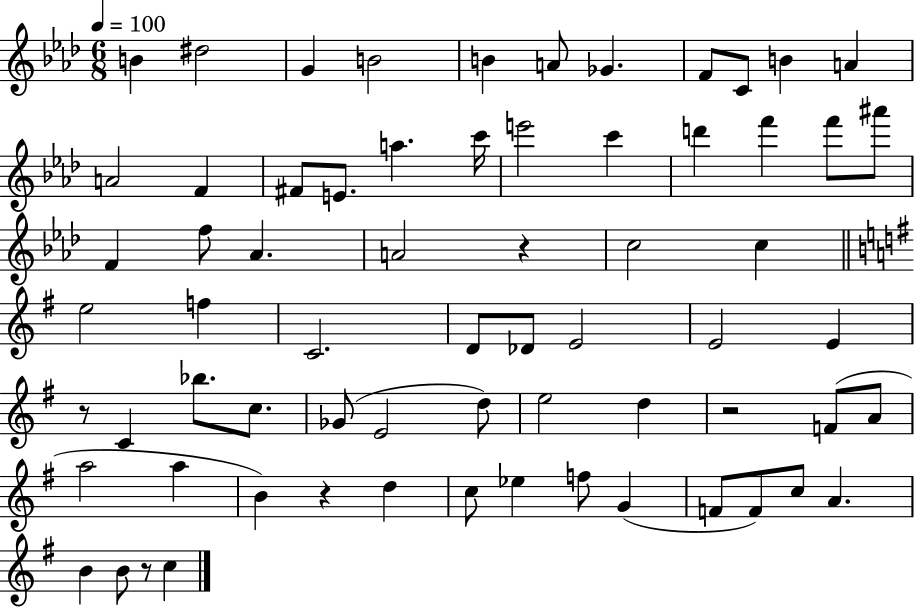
{
  \clef treble
  \numericTimeSignature
  \time 6/8
  \key aes \major
  \tempo 4 = 100
  b'4 dis''2 | g'4 b'2 | b'4 a'8 ges'4. | f'8 c'8 b'4 a'4 | \break a'2 f'4 | fis'8 e'8. a''4. c'''16 | e'''2 c'''4 | d'''4 f'''4 f'''8 ais'''8 | \break f'4 f''8 aes'4. | a'2 r4 | c''2 c''4 | \bar "||" \break \key g \major e''2 f''4 | c'2. | d'8 des'8 e'2 | e'2 e'4 | \break r8 c'4 bes''8. c''8. | ges'8( e'2 d''8) | e''2 d''4 | r2 f'8( a'8 | \break a''2 a''4 | b'4) r4 d''4 | c''8 ees''4 f''8 g'4( | f'8 f'8) c''8 a'4. | \break b'4 b'8 r8 c''4 | \bar "|."
}